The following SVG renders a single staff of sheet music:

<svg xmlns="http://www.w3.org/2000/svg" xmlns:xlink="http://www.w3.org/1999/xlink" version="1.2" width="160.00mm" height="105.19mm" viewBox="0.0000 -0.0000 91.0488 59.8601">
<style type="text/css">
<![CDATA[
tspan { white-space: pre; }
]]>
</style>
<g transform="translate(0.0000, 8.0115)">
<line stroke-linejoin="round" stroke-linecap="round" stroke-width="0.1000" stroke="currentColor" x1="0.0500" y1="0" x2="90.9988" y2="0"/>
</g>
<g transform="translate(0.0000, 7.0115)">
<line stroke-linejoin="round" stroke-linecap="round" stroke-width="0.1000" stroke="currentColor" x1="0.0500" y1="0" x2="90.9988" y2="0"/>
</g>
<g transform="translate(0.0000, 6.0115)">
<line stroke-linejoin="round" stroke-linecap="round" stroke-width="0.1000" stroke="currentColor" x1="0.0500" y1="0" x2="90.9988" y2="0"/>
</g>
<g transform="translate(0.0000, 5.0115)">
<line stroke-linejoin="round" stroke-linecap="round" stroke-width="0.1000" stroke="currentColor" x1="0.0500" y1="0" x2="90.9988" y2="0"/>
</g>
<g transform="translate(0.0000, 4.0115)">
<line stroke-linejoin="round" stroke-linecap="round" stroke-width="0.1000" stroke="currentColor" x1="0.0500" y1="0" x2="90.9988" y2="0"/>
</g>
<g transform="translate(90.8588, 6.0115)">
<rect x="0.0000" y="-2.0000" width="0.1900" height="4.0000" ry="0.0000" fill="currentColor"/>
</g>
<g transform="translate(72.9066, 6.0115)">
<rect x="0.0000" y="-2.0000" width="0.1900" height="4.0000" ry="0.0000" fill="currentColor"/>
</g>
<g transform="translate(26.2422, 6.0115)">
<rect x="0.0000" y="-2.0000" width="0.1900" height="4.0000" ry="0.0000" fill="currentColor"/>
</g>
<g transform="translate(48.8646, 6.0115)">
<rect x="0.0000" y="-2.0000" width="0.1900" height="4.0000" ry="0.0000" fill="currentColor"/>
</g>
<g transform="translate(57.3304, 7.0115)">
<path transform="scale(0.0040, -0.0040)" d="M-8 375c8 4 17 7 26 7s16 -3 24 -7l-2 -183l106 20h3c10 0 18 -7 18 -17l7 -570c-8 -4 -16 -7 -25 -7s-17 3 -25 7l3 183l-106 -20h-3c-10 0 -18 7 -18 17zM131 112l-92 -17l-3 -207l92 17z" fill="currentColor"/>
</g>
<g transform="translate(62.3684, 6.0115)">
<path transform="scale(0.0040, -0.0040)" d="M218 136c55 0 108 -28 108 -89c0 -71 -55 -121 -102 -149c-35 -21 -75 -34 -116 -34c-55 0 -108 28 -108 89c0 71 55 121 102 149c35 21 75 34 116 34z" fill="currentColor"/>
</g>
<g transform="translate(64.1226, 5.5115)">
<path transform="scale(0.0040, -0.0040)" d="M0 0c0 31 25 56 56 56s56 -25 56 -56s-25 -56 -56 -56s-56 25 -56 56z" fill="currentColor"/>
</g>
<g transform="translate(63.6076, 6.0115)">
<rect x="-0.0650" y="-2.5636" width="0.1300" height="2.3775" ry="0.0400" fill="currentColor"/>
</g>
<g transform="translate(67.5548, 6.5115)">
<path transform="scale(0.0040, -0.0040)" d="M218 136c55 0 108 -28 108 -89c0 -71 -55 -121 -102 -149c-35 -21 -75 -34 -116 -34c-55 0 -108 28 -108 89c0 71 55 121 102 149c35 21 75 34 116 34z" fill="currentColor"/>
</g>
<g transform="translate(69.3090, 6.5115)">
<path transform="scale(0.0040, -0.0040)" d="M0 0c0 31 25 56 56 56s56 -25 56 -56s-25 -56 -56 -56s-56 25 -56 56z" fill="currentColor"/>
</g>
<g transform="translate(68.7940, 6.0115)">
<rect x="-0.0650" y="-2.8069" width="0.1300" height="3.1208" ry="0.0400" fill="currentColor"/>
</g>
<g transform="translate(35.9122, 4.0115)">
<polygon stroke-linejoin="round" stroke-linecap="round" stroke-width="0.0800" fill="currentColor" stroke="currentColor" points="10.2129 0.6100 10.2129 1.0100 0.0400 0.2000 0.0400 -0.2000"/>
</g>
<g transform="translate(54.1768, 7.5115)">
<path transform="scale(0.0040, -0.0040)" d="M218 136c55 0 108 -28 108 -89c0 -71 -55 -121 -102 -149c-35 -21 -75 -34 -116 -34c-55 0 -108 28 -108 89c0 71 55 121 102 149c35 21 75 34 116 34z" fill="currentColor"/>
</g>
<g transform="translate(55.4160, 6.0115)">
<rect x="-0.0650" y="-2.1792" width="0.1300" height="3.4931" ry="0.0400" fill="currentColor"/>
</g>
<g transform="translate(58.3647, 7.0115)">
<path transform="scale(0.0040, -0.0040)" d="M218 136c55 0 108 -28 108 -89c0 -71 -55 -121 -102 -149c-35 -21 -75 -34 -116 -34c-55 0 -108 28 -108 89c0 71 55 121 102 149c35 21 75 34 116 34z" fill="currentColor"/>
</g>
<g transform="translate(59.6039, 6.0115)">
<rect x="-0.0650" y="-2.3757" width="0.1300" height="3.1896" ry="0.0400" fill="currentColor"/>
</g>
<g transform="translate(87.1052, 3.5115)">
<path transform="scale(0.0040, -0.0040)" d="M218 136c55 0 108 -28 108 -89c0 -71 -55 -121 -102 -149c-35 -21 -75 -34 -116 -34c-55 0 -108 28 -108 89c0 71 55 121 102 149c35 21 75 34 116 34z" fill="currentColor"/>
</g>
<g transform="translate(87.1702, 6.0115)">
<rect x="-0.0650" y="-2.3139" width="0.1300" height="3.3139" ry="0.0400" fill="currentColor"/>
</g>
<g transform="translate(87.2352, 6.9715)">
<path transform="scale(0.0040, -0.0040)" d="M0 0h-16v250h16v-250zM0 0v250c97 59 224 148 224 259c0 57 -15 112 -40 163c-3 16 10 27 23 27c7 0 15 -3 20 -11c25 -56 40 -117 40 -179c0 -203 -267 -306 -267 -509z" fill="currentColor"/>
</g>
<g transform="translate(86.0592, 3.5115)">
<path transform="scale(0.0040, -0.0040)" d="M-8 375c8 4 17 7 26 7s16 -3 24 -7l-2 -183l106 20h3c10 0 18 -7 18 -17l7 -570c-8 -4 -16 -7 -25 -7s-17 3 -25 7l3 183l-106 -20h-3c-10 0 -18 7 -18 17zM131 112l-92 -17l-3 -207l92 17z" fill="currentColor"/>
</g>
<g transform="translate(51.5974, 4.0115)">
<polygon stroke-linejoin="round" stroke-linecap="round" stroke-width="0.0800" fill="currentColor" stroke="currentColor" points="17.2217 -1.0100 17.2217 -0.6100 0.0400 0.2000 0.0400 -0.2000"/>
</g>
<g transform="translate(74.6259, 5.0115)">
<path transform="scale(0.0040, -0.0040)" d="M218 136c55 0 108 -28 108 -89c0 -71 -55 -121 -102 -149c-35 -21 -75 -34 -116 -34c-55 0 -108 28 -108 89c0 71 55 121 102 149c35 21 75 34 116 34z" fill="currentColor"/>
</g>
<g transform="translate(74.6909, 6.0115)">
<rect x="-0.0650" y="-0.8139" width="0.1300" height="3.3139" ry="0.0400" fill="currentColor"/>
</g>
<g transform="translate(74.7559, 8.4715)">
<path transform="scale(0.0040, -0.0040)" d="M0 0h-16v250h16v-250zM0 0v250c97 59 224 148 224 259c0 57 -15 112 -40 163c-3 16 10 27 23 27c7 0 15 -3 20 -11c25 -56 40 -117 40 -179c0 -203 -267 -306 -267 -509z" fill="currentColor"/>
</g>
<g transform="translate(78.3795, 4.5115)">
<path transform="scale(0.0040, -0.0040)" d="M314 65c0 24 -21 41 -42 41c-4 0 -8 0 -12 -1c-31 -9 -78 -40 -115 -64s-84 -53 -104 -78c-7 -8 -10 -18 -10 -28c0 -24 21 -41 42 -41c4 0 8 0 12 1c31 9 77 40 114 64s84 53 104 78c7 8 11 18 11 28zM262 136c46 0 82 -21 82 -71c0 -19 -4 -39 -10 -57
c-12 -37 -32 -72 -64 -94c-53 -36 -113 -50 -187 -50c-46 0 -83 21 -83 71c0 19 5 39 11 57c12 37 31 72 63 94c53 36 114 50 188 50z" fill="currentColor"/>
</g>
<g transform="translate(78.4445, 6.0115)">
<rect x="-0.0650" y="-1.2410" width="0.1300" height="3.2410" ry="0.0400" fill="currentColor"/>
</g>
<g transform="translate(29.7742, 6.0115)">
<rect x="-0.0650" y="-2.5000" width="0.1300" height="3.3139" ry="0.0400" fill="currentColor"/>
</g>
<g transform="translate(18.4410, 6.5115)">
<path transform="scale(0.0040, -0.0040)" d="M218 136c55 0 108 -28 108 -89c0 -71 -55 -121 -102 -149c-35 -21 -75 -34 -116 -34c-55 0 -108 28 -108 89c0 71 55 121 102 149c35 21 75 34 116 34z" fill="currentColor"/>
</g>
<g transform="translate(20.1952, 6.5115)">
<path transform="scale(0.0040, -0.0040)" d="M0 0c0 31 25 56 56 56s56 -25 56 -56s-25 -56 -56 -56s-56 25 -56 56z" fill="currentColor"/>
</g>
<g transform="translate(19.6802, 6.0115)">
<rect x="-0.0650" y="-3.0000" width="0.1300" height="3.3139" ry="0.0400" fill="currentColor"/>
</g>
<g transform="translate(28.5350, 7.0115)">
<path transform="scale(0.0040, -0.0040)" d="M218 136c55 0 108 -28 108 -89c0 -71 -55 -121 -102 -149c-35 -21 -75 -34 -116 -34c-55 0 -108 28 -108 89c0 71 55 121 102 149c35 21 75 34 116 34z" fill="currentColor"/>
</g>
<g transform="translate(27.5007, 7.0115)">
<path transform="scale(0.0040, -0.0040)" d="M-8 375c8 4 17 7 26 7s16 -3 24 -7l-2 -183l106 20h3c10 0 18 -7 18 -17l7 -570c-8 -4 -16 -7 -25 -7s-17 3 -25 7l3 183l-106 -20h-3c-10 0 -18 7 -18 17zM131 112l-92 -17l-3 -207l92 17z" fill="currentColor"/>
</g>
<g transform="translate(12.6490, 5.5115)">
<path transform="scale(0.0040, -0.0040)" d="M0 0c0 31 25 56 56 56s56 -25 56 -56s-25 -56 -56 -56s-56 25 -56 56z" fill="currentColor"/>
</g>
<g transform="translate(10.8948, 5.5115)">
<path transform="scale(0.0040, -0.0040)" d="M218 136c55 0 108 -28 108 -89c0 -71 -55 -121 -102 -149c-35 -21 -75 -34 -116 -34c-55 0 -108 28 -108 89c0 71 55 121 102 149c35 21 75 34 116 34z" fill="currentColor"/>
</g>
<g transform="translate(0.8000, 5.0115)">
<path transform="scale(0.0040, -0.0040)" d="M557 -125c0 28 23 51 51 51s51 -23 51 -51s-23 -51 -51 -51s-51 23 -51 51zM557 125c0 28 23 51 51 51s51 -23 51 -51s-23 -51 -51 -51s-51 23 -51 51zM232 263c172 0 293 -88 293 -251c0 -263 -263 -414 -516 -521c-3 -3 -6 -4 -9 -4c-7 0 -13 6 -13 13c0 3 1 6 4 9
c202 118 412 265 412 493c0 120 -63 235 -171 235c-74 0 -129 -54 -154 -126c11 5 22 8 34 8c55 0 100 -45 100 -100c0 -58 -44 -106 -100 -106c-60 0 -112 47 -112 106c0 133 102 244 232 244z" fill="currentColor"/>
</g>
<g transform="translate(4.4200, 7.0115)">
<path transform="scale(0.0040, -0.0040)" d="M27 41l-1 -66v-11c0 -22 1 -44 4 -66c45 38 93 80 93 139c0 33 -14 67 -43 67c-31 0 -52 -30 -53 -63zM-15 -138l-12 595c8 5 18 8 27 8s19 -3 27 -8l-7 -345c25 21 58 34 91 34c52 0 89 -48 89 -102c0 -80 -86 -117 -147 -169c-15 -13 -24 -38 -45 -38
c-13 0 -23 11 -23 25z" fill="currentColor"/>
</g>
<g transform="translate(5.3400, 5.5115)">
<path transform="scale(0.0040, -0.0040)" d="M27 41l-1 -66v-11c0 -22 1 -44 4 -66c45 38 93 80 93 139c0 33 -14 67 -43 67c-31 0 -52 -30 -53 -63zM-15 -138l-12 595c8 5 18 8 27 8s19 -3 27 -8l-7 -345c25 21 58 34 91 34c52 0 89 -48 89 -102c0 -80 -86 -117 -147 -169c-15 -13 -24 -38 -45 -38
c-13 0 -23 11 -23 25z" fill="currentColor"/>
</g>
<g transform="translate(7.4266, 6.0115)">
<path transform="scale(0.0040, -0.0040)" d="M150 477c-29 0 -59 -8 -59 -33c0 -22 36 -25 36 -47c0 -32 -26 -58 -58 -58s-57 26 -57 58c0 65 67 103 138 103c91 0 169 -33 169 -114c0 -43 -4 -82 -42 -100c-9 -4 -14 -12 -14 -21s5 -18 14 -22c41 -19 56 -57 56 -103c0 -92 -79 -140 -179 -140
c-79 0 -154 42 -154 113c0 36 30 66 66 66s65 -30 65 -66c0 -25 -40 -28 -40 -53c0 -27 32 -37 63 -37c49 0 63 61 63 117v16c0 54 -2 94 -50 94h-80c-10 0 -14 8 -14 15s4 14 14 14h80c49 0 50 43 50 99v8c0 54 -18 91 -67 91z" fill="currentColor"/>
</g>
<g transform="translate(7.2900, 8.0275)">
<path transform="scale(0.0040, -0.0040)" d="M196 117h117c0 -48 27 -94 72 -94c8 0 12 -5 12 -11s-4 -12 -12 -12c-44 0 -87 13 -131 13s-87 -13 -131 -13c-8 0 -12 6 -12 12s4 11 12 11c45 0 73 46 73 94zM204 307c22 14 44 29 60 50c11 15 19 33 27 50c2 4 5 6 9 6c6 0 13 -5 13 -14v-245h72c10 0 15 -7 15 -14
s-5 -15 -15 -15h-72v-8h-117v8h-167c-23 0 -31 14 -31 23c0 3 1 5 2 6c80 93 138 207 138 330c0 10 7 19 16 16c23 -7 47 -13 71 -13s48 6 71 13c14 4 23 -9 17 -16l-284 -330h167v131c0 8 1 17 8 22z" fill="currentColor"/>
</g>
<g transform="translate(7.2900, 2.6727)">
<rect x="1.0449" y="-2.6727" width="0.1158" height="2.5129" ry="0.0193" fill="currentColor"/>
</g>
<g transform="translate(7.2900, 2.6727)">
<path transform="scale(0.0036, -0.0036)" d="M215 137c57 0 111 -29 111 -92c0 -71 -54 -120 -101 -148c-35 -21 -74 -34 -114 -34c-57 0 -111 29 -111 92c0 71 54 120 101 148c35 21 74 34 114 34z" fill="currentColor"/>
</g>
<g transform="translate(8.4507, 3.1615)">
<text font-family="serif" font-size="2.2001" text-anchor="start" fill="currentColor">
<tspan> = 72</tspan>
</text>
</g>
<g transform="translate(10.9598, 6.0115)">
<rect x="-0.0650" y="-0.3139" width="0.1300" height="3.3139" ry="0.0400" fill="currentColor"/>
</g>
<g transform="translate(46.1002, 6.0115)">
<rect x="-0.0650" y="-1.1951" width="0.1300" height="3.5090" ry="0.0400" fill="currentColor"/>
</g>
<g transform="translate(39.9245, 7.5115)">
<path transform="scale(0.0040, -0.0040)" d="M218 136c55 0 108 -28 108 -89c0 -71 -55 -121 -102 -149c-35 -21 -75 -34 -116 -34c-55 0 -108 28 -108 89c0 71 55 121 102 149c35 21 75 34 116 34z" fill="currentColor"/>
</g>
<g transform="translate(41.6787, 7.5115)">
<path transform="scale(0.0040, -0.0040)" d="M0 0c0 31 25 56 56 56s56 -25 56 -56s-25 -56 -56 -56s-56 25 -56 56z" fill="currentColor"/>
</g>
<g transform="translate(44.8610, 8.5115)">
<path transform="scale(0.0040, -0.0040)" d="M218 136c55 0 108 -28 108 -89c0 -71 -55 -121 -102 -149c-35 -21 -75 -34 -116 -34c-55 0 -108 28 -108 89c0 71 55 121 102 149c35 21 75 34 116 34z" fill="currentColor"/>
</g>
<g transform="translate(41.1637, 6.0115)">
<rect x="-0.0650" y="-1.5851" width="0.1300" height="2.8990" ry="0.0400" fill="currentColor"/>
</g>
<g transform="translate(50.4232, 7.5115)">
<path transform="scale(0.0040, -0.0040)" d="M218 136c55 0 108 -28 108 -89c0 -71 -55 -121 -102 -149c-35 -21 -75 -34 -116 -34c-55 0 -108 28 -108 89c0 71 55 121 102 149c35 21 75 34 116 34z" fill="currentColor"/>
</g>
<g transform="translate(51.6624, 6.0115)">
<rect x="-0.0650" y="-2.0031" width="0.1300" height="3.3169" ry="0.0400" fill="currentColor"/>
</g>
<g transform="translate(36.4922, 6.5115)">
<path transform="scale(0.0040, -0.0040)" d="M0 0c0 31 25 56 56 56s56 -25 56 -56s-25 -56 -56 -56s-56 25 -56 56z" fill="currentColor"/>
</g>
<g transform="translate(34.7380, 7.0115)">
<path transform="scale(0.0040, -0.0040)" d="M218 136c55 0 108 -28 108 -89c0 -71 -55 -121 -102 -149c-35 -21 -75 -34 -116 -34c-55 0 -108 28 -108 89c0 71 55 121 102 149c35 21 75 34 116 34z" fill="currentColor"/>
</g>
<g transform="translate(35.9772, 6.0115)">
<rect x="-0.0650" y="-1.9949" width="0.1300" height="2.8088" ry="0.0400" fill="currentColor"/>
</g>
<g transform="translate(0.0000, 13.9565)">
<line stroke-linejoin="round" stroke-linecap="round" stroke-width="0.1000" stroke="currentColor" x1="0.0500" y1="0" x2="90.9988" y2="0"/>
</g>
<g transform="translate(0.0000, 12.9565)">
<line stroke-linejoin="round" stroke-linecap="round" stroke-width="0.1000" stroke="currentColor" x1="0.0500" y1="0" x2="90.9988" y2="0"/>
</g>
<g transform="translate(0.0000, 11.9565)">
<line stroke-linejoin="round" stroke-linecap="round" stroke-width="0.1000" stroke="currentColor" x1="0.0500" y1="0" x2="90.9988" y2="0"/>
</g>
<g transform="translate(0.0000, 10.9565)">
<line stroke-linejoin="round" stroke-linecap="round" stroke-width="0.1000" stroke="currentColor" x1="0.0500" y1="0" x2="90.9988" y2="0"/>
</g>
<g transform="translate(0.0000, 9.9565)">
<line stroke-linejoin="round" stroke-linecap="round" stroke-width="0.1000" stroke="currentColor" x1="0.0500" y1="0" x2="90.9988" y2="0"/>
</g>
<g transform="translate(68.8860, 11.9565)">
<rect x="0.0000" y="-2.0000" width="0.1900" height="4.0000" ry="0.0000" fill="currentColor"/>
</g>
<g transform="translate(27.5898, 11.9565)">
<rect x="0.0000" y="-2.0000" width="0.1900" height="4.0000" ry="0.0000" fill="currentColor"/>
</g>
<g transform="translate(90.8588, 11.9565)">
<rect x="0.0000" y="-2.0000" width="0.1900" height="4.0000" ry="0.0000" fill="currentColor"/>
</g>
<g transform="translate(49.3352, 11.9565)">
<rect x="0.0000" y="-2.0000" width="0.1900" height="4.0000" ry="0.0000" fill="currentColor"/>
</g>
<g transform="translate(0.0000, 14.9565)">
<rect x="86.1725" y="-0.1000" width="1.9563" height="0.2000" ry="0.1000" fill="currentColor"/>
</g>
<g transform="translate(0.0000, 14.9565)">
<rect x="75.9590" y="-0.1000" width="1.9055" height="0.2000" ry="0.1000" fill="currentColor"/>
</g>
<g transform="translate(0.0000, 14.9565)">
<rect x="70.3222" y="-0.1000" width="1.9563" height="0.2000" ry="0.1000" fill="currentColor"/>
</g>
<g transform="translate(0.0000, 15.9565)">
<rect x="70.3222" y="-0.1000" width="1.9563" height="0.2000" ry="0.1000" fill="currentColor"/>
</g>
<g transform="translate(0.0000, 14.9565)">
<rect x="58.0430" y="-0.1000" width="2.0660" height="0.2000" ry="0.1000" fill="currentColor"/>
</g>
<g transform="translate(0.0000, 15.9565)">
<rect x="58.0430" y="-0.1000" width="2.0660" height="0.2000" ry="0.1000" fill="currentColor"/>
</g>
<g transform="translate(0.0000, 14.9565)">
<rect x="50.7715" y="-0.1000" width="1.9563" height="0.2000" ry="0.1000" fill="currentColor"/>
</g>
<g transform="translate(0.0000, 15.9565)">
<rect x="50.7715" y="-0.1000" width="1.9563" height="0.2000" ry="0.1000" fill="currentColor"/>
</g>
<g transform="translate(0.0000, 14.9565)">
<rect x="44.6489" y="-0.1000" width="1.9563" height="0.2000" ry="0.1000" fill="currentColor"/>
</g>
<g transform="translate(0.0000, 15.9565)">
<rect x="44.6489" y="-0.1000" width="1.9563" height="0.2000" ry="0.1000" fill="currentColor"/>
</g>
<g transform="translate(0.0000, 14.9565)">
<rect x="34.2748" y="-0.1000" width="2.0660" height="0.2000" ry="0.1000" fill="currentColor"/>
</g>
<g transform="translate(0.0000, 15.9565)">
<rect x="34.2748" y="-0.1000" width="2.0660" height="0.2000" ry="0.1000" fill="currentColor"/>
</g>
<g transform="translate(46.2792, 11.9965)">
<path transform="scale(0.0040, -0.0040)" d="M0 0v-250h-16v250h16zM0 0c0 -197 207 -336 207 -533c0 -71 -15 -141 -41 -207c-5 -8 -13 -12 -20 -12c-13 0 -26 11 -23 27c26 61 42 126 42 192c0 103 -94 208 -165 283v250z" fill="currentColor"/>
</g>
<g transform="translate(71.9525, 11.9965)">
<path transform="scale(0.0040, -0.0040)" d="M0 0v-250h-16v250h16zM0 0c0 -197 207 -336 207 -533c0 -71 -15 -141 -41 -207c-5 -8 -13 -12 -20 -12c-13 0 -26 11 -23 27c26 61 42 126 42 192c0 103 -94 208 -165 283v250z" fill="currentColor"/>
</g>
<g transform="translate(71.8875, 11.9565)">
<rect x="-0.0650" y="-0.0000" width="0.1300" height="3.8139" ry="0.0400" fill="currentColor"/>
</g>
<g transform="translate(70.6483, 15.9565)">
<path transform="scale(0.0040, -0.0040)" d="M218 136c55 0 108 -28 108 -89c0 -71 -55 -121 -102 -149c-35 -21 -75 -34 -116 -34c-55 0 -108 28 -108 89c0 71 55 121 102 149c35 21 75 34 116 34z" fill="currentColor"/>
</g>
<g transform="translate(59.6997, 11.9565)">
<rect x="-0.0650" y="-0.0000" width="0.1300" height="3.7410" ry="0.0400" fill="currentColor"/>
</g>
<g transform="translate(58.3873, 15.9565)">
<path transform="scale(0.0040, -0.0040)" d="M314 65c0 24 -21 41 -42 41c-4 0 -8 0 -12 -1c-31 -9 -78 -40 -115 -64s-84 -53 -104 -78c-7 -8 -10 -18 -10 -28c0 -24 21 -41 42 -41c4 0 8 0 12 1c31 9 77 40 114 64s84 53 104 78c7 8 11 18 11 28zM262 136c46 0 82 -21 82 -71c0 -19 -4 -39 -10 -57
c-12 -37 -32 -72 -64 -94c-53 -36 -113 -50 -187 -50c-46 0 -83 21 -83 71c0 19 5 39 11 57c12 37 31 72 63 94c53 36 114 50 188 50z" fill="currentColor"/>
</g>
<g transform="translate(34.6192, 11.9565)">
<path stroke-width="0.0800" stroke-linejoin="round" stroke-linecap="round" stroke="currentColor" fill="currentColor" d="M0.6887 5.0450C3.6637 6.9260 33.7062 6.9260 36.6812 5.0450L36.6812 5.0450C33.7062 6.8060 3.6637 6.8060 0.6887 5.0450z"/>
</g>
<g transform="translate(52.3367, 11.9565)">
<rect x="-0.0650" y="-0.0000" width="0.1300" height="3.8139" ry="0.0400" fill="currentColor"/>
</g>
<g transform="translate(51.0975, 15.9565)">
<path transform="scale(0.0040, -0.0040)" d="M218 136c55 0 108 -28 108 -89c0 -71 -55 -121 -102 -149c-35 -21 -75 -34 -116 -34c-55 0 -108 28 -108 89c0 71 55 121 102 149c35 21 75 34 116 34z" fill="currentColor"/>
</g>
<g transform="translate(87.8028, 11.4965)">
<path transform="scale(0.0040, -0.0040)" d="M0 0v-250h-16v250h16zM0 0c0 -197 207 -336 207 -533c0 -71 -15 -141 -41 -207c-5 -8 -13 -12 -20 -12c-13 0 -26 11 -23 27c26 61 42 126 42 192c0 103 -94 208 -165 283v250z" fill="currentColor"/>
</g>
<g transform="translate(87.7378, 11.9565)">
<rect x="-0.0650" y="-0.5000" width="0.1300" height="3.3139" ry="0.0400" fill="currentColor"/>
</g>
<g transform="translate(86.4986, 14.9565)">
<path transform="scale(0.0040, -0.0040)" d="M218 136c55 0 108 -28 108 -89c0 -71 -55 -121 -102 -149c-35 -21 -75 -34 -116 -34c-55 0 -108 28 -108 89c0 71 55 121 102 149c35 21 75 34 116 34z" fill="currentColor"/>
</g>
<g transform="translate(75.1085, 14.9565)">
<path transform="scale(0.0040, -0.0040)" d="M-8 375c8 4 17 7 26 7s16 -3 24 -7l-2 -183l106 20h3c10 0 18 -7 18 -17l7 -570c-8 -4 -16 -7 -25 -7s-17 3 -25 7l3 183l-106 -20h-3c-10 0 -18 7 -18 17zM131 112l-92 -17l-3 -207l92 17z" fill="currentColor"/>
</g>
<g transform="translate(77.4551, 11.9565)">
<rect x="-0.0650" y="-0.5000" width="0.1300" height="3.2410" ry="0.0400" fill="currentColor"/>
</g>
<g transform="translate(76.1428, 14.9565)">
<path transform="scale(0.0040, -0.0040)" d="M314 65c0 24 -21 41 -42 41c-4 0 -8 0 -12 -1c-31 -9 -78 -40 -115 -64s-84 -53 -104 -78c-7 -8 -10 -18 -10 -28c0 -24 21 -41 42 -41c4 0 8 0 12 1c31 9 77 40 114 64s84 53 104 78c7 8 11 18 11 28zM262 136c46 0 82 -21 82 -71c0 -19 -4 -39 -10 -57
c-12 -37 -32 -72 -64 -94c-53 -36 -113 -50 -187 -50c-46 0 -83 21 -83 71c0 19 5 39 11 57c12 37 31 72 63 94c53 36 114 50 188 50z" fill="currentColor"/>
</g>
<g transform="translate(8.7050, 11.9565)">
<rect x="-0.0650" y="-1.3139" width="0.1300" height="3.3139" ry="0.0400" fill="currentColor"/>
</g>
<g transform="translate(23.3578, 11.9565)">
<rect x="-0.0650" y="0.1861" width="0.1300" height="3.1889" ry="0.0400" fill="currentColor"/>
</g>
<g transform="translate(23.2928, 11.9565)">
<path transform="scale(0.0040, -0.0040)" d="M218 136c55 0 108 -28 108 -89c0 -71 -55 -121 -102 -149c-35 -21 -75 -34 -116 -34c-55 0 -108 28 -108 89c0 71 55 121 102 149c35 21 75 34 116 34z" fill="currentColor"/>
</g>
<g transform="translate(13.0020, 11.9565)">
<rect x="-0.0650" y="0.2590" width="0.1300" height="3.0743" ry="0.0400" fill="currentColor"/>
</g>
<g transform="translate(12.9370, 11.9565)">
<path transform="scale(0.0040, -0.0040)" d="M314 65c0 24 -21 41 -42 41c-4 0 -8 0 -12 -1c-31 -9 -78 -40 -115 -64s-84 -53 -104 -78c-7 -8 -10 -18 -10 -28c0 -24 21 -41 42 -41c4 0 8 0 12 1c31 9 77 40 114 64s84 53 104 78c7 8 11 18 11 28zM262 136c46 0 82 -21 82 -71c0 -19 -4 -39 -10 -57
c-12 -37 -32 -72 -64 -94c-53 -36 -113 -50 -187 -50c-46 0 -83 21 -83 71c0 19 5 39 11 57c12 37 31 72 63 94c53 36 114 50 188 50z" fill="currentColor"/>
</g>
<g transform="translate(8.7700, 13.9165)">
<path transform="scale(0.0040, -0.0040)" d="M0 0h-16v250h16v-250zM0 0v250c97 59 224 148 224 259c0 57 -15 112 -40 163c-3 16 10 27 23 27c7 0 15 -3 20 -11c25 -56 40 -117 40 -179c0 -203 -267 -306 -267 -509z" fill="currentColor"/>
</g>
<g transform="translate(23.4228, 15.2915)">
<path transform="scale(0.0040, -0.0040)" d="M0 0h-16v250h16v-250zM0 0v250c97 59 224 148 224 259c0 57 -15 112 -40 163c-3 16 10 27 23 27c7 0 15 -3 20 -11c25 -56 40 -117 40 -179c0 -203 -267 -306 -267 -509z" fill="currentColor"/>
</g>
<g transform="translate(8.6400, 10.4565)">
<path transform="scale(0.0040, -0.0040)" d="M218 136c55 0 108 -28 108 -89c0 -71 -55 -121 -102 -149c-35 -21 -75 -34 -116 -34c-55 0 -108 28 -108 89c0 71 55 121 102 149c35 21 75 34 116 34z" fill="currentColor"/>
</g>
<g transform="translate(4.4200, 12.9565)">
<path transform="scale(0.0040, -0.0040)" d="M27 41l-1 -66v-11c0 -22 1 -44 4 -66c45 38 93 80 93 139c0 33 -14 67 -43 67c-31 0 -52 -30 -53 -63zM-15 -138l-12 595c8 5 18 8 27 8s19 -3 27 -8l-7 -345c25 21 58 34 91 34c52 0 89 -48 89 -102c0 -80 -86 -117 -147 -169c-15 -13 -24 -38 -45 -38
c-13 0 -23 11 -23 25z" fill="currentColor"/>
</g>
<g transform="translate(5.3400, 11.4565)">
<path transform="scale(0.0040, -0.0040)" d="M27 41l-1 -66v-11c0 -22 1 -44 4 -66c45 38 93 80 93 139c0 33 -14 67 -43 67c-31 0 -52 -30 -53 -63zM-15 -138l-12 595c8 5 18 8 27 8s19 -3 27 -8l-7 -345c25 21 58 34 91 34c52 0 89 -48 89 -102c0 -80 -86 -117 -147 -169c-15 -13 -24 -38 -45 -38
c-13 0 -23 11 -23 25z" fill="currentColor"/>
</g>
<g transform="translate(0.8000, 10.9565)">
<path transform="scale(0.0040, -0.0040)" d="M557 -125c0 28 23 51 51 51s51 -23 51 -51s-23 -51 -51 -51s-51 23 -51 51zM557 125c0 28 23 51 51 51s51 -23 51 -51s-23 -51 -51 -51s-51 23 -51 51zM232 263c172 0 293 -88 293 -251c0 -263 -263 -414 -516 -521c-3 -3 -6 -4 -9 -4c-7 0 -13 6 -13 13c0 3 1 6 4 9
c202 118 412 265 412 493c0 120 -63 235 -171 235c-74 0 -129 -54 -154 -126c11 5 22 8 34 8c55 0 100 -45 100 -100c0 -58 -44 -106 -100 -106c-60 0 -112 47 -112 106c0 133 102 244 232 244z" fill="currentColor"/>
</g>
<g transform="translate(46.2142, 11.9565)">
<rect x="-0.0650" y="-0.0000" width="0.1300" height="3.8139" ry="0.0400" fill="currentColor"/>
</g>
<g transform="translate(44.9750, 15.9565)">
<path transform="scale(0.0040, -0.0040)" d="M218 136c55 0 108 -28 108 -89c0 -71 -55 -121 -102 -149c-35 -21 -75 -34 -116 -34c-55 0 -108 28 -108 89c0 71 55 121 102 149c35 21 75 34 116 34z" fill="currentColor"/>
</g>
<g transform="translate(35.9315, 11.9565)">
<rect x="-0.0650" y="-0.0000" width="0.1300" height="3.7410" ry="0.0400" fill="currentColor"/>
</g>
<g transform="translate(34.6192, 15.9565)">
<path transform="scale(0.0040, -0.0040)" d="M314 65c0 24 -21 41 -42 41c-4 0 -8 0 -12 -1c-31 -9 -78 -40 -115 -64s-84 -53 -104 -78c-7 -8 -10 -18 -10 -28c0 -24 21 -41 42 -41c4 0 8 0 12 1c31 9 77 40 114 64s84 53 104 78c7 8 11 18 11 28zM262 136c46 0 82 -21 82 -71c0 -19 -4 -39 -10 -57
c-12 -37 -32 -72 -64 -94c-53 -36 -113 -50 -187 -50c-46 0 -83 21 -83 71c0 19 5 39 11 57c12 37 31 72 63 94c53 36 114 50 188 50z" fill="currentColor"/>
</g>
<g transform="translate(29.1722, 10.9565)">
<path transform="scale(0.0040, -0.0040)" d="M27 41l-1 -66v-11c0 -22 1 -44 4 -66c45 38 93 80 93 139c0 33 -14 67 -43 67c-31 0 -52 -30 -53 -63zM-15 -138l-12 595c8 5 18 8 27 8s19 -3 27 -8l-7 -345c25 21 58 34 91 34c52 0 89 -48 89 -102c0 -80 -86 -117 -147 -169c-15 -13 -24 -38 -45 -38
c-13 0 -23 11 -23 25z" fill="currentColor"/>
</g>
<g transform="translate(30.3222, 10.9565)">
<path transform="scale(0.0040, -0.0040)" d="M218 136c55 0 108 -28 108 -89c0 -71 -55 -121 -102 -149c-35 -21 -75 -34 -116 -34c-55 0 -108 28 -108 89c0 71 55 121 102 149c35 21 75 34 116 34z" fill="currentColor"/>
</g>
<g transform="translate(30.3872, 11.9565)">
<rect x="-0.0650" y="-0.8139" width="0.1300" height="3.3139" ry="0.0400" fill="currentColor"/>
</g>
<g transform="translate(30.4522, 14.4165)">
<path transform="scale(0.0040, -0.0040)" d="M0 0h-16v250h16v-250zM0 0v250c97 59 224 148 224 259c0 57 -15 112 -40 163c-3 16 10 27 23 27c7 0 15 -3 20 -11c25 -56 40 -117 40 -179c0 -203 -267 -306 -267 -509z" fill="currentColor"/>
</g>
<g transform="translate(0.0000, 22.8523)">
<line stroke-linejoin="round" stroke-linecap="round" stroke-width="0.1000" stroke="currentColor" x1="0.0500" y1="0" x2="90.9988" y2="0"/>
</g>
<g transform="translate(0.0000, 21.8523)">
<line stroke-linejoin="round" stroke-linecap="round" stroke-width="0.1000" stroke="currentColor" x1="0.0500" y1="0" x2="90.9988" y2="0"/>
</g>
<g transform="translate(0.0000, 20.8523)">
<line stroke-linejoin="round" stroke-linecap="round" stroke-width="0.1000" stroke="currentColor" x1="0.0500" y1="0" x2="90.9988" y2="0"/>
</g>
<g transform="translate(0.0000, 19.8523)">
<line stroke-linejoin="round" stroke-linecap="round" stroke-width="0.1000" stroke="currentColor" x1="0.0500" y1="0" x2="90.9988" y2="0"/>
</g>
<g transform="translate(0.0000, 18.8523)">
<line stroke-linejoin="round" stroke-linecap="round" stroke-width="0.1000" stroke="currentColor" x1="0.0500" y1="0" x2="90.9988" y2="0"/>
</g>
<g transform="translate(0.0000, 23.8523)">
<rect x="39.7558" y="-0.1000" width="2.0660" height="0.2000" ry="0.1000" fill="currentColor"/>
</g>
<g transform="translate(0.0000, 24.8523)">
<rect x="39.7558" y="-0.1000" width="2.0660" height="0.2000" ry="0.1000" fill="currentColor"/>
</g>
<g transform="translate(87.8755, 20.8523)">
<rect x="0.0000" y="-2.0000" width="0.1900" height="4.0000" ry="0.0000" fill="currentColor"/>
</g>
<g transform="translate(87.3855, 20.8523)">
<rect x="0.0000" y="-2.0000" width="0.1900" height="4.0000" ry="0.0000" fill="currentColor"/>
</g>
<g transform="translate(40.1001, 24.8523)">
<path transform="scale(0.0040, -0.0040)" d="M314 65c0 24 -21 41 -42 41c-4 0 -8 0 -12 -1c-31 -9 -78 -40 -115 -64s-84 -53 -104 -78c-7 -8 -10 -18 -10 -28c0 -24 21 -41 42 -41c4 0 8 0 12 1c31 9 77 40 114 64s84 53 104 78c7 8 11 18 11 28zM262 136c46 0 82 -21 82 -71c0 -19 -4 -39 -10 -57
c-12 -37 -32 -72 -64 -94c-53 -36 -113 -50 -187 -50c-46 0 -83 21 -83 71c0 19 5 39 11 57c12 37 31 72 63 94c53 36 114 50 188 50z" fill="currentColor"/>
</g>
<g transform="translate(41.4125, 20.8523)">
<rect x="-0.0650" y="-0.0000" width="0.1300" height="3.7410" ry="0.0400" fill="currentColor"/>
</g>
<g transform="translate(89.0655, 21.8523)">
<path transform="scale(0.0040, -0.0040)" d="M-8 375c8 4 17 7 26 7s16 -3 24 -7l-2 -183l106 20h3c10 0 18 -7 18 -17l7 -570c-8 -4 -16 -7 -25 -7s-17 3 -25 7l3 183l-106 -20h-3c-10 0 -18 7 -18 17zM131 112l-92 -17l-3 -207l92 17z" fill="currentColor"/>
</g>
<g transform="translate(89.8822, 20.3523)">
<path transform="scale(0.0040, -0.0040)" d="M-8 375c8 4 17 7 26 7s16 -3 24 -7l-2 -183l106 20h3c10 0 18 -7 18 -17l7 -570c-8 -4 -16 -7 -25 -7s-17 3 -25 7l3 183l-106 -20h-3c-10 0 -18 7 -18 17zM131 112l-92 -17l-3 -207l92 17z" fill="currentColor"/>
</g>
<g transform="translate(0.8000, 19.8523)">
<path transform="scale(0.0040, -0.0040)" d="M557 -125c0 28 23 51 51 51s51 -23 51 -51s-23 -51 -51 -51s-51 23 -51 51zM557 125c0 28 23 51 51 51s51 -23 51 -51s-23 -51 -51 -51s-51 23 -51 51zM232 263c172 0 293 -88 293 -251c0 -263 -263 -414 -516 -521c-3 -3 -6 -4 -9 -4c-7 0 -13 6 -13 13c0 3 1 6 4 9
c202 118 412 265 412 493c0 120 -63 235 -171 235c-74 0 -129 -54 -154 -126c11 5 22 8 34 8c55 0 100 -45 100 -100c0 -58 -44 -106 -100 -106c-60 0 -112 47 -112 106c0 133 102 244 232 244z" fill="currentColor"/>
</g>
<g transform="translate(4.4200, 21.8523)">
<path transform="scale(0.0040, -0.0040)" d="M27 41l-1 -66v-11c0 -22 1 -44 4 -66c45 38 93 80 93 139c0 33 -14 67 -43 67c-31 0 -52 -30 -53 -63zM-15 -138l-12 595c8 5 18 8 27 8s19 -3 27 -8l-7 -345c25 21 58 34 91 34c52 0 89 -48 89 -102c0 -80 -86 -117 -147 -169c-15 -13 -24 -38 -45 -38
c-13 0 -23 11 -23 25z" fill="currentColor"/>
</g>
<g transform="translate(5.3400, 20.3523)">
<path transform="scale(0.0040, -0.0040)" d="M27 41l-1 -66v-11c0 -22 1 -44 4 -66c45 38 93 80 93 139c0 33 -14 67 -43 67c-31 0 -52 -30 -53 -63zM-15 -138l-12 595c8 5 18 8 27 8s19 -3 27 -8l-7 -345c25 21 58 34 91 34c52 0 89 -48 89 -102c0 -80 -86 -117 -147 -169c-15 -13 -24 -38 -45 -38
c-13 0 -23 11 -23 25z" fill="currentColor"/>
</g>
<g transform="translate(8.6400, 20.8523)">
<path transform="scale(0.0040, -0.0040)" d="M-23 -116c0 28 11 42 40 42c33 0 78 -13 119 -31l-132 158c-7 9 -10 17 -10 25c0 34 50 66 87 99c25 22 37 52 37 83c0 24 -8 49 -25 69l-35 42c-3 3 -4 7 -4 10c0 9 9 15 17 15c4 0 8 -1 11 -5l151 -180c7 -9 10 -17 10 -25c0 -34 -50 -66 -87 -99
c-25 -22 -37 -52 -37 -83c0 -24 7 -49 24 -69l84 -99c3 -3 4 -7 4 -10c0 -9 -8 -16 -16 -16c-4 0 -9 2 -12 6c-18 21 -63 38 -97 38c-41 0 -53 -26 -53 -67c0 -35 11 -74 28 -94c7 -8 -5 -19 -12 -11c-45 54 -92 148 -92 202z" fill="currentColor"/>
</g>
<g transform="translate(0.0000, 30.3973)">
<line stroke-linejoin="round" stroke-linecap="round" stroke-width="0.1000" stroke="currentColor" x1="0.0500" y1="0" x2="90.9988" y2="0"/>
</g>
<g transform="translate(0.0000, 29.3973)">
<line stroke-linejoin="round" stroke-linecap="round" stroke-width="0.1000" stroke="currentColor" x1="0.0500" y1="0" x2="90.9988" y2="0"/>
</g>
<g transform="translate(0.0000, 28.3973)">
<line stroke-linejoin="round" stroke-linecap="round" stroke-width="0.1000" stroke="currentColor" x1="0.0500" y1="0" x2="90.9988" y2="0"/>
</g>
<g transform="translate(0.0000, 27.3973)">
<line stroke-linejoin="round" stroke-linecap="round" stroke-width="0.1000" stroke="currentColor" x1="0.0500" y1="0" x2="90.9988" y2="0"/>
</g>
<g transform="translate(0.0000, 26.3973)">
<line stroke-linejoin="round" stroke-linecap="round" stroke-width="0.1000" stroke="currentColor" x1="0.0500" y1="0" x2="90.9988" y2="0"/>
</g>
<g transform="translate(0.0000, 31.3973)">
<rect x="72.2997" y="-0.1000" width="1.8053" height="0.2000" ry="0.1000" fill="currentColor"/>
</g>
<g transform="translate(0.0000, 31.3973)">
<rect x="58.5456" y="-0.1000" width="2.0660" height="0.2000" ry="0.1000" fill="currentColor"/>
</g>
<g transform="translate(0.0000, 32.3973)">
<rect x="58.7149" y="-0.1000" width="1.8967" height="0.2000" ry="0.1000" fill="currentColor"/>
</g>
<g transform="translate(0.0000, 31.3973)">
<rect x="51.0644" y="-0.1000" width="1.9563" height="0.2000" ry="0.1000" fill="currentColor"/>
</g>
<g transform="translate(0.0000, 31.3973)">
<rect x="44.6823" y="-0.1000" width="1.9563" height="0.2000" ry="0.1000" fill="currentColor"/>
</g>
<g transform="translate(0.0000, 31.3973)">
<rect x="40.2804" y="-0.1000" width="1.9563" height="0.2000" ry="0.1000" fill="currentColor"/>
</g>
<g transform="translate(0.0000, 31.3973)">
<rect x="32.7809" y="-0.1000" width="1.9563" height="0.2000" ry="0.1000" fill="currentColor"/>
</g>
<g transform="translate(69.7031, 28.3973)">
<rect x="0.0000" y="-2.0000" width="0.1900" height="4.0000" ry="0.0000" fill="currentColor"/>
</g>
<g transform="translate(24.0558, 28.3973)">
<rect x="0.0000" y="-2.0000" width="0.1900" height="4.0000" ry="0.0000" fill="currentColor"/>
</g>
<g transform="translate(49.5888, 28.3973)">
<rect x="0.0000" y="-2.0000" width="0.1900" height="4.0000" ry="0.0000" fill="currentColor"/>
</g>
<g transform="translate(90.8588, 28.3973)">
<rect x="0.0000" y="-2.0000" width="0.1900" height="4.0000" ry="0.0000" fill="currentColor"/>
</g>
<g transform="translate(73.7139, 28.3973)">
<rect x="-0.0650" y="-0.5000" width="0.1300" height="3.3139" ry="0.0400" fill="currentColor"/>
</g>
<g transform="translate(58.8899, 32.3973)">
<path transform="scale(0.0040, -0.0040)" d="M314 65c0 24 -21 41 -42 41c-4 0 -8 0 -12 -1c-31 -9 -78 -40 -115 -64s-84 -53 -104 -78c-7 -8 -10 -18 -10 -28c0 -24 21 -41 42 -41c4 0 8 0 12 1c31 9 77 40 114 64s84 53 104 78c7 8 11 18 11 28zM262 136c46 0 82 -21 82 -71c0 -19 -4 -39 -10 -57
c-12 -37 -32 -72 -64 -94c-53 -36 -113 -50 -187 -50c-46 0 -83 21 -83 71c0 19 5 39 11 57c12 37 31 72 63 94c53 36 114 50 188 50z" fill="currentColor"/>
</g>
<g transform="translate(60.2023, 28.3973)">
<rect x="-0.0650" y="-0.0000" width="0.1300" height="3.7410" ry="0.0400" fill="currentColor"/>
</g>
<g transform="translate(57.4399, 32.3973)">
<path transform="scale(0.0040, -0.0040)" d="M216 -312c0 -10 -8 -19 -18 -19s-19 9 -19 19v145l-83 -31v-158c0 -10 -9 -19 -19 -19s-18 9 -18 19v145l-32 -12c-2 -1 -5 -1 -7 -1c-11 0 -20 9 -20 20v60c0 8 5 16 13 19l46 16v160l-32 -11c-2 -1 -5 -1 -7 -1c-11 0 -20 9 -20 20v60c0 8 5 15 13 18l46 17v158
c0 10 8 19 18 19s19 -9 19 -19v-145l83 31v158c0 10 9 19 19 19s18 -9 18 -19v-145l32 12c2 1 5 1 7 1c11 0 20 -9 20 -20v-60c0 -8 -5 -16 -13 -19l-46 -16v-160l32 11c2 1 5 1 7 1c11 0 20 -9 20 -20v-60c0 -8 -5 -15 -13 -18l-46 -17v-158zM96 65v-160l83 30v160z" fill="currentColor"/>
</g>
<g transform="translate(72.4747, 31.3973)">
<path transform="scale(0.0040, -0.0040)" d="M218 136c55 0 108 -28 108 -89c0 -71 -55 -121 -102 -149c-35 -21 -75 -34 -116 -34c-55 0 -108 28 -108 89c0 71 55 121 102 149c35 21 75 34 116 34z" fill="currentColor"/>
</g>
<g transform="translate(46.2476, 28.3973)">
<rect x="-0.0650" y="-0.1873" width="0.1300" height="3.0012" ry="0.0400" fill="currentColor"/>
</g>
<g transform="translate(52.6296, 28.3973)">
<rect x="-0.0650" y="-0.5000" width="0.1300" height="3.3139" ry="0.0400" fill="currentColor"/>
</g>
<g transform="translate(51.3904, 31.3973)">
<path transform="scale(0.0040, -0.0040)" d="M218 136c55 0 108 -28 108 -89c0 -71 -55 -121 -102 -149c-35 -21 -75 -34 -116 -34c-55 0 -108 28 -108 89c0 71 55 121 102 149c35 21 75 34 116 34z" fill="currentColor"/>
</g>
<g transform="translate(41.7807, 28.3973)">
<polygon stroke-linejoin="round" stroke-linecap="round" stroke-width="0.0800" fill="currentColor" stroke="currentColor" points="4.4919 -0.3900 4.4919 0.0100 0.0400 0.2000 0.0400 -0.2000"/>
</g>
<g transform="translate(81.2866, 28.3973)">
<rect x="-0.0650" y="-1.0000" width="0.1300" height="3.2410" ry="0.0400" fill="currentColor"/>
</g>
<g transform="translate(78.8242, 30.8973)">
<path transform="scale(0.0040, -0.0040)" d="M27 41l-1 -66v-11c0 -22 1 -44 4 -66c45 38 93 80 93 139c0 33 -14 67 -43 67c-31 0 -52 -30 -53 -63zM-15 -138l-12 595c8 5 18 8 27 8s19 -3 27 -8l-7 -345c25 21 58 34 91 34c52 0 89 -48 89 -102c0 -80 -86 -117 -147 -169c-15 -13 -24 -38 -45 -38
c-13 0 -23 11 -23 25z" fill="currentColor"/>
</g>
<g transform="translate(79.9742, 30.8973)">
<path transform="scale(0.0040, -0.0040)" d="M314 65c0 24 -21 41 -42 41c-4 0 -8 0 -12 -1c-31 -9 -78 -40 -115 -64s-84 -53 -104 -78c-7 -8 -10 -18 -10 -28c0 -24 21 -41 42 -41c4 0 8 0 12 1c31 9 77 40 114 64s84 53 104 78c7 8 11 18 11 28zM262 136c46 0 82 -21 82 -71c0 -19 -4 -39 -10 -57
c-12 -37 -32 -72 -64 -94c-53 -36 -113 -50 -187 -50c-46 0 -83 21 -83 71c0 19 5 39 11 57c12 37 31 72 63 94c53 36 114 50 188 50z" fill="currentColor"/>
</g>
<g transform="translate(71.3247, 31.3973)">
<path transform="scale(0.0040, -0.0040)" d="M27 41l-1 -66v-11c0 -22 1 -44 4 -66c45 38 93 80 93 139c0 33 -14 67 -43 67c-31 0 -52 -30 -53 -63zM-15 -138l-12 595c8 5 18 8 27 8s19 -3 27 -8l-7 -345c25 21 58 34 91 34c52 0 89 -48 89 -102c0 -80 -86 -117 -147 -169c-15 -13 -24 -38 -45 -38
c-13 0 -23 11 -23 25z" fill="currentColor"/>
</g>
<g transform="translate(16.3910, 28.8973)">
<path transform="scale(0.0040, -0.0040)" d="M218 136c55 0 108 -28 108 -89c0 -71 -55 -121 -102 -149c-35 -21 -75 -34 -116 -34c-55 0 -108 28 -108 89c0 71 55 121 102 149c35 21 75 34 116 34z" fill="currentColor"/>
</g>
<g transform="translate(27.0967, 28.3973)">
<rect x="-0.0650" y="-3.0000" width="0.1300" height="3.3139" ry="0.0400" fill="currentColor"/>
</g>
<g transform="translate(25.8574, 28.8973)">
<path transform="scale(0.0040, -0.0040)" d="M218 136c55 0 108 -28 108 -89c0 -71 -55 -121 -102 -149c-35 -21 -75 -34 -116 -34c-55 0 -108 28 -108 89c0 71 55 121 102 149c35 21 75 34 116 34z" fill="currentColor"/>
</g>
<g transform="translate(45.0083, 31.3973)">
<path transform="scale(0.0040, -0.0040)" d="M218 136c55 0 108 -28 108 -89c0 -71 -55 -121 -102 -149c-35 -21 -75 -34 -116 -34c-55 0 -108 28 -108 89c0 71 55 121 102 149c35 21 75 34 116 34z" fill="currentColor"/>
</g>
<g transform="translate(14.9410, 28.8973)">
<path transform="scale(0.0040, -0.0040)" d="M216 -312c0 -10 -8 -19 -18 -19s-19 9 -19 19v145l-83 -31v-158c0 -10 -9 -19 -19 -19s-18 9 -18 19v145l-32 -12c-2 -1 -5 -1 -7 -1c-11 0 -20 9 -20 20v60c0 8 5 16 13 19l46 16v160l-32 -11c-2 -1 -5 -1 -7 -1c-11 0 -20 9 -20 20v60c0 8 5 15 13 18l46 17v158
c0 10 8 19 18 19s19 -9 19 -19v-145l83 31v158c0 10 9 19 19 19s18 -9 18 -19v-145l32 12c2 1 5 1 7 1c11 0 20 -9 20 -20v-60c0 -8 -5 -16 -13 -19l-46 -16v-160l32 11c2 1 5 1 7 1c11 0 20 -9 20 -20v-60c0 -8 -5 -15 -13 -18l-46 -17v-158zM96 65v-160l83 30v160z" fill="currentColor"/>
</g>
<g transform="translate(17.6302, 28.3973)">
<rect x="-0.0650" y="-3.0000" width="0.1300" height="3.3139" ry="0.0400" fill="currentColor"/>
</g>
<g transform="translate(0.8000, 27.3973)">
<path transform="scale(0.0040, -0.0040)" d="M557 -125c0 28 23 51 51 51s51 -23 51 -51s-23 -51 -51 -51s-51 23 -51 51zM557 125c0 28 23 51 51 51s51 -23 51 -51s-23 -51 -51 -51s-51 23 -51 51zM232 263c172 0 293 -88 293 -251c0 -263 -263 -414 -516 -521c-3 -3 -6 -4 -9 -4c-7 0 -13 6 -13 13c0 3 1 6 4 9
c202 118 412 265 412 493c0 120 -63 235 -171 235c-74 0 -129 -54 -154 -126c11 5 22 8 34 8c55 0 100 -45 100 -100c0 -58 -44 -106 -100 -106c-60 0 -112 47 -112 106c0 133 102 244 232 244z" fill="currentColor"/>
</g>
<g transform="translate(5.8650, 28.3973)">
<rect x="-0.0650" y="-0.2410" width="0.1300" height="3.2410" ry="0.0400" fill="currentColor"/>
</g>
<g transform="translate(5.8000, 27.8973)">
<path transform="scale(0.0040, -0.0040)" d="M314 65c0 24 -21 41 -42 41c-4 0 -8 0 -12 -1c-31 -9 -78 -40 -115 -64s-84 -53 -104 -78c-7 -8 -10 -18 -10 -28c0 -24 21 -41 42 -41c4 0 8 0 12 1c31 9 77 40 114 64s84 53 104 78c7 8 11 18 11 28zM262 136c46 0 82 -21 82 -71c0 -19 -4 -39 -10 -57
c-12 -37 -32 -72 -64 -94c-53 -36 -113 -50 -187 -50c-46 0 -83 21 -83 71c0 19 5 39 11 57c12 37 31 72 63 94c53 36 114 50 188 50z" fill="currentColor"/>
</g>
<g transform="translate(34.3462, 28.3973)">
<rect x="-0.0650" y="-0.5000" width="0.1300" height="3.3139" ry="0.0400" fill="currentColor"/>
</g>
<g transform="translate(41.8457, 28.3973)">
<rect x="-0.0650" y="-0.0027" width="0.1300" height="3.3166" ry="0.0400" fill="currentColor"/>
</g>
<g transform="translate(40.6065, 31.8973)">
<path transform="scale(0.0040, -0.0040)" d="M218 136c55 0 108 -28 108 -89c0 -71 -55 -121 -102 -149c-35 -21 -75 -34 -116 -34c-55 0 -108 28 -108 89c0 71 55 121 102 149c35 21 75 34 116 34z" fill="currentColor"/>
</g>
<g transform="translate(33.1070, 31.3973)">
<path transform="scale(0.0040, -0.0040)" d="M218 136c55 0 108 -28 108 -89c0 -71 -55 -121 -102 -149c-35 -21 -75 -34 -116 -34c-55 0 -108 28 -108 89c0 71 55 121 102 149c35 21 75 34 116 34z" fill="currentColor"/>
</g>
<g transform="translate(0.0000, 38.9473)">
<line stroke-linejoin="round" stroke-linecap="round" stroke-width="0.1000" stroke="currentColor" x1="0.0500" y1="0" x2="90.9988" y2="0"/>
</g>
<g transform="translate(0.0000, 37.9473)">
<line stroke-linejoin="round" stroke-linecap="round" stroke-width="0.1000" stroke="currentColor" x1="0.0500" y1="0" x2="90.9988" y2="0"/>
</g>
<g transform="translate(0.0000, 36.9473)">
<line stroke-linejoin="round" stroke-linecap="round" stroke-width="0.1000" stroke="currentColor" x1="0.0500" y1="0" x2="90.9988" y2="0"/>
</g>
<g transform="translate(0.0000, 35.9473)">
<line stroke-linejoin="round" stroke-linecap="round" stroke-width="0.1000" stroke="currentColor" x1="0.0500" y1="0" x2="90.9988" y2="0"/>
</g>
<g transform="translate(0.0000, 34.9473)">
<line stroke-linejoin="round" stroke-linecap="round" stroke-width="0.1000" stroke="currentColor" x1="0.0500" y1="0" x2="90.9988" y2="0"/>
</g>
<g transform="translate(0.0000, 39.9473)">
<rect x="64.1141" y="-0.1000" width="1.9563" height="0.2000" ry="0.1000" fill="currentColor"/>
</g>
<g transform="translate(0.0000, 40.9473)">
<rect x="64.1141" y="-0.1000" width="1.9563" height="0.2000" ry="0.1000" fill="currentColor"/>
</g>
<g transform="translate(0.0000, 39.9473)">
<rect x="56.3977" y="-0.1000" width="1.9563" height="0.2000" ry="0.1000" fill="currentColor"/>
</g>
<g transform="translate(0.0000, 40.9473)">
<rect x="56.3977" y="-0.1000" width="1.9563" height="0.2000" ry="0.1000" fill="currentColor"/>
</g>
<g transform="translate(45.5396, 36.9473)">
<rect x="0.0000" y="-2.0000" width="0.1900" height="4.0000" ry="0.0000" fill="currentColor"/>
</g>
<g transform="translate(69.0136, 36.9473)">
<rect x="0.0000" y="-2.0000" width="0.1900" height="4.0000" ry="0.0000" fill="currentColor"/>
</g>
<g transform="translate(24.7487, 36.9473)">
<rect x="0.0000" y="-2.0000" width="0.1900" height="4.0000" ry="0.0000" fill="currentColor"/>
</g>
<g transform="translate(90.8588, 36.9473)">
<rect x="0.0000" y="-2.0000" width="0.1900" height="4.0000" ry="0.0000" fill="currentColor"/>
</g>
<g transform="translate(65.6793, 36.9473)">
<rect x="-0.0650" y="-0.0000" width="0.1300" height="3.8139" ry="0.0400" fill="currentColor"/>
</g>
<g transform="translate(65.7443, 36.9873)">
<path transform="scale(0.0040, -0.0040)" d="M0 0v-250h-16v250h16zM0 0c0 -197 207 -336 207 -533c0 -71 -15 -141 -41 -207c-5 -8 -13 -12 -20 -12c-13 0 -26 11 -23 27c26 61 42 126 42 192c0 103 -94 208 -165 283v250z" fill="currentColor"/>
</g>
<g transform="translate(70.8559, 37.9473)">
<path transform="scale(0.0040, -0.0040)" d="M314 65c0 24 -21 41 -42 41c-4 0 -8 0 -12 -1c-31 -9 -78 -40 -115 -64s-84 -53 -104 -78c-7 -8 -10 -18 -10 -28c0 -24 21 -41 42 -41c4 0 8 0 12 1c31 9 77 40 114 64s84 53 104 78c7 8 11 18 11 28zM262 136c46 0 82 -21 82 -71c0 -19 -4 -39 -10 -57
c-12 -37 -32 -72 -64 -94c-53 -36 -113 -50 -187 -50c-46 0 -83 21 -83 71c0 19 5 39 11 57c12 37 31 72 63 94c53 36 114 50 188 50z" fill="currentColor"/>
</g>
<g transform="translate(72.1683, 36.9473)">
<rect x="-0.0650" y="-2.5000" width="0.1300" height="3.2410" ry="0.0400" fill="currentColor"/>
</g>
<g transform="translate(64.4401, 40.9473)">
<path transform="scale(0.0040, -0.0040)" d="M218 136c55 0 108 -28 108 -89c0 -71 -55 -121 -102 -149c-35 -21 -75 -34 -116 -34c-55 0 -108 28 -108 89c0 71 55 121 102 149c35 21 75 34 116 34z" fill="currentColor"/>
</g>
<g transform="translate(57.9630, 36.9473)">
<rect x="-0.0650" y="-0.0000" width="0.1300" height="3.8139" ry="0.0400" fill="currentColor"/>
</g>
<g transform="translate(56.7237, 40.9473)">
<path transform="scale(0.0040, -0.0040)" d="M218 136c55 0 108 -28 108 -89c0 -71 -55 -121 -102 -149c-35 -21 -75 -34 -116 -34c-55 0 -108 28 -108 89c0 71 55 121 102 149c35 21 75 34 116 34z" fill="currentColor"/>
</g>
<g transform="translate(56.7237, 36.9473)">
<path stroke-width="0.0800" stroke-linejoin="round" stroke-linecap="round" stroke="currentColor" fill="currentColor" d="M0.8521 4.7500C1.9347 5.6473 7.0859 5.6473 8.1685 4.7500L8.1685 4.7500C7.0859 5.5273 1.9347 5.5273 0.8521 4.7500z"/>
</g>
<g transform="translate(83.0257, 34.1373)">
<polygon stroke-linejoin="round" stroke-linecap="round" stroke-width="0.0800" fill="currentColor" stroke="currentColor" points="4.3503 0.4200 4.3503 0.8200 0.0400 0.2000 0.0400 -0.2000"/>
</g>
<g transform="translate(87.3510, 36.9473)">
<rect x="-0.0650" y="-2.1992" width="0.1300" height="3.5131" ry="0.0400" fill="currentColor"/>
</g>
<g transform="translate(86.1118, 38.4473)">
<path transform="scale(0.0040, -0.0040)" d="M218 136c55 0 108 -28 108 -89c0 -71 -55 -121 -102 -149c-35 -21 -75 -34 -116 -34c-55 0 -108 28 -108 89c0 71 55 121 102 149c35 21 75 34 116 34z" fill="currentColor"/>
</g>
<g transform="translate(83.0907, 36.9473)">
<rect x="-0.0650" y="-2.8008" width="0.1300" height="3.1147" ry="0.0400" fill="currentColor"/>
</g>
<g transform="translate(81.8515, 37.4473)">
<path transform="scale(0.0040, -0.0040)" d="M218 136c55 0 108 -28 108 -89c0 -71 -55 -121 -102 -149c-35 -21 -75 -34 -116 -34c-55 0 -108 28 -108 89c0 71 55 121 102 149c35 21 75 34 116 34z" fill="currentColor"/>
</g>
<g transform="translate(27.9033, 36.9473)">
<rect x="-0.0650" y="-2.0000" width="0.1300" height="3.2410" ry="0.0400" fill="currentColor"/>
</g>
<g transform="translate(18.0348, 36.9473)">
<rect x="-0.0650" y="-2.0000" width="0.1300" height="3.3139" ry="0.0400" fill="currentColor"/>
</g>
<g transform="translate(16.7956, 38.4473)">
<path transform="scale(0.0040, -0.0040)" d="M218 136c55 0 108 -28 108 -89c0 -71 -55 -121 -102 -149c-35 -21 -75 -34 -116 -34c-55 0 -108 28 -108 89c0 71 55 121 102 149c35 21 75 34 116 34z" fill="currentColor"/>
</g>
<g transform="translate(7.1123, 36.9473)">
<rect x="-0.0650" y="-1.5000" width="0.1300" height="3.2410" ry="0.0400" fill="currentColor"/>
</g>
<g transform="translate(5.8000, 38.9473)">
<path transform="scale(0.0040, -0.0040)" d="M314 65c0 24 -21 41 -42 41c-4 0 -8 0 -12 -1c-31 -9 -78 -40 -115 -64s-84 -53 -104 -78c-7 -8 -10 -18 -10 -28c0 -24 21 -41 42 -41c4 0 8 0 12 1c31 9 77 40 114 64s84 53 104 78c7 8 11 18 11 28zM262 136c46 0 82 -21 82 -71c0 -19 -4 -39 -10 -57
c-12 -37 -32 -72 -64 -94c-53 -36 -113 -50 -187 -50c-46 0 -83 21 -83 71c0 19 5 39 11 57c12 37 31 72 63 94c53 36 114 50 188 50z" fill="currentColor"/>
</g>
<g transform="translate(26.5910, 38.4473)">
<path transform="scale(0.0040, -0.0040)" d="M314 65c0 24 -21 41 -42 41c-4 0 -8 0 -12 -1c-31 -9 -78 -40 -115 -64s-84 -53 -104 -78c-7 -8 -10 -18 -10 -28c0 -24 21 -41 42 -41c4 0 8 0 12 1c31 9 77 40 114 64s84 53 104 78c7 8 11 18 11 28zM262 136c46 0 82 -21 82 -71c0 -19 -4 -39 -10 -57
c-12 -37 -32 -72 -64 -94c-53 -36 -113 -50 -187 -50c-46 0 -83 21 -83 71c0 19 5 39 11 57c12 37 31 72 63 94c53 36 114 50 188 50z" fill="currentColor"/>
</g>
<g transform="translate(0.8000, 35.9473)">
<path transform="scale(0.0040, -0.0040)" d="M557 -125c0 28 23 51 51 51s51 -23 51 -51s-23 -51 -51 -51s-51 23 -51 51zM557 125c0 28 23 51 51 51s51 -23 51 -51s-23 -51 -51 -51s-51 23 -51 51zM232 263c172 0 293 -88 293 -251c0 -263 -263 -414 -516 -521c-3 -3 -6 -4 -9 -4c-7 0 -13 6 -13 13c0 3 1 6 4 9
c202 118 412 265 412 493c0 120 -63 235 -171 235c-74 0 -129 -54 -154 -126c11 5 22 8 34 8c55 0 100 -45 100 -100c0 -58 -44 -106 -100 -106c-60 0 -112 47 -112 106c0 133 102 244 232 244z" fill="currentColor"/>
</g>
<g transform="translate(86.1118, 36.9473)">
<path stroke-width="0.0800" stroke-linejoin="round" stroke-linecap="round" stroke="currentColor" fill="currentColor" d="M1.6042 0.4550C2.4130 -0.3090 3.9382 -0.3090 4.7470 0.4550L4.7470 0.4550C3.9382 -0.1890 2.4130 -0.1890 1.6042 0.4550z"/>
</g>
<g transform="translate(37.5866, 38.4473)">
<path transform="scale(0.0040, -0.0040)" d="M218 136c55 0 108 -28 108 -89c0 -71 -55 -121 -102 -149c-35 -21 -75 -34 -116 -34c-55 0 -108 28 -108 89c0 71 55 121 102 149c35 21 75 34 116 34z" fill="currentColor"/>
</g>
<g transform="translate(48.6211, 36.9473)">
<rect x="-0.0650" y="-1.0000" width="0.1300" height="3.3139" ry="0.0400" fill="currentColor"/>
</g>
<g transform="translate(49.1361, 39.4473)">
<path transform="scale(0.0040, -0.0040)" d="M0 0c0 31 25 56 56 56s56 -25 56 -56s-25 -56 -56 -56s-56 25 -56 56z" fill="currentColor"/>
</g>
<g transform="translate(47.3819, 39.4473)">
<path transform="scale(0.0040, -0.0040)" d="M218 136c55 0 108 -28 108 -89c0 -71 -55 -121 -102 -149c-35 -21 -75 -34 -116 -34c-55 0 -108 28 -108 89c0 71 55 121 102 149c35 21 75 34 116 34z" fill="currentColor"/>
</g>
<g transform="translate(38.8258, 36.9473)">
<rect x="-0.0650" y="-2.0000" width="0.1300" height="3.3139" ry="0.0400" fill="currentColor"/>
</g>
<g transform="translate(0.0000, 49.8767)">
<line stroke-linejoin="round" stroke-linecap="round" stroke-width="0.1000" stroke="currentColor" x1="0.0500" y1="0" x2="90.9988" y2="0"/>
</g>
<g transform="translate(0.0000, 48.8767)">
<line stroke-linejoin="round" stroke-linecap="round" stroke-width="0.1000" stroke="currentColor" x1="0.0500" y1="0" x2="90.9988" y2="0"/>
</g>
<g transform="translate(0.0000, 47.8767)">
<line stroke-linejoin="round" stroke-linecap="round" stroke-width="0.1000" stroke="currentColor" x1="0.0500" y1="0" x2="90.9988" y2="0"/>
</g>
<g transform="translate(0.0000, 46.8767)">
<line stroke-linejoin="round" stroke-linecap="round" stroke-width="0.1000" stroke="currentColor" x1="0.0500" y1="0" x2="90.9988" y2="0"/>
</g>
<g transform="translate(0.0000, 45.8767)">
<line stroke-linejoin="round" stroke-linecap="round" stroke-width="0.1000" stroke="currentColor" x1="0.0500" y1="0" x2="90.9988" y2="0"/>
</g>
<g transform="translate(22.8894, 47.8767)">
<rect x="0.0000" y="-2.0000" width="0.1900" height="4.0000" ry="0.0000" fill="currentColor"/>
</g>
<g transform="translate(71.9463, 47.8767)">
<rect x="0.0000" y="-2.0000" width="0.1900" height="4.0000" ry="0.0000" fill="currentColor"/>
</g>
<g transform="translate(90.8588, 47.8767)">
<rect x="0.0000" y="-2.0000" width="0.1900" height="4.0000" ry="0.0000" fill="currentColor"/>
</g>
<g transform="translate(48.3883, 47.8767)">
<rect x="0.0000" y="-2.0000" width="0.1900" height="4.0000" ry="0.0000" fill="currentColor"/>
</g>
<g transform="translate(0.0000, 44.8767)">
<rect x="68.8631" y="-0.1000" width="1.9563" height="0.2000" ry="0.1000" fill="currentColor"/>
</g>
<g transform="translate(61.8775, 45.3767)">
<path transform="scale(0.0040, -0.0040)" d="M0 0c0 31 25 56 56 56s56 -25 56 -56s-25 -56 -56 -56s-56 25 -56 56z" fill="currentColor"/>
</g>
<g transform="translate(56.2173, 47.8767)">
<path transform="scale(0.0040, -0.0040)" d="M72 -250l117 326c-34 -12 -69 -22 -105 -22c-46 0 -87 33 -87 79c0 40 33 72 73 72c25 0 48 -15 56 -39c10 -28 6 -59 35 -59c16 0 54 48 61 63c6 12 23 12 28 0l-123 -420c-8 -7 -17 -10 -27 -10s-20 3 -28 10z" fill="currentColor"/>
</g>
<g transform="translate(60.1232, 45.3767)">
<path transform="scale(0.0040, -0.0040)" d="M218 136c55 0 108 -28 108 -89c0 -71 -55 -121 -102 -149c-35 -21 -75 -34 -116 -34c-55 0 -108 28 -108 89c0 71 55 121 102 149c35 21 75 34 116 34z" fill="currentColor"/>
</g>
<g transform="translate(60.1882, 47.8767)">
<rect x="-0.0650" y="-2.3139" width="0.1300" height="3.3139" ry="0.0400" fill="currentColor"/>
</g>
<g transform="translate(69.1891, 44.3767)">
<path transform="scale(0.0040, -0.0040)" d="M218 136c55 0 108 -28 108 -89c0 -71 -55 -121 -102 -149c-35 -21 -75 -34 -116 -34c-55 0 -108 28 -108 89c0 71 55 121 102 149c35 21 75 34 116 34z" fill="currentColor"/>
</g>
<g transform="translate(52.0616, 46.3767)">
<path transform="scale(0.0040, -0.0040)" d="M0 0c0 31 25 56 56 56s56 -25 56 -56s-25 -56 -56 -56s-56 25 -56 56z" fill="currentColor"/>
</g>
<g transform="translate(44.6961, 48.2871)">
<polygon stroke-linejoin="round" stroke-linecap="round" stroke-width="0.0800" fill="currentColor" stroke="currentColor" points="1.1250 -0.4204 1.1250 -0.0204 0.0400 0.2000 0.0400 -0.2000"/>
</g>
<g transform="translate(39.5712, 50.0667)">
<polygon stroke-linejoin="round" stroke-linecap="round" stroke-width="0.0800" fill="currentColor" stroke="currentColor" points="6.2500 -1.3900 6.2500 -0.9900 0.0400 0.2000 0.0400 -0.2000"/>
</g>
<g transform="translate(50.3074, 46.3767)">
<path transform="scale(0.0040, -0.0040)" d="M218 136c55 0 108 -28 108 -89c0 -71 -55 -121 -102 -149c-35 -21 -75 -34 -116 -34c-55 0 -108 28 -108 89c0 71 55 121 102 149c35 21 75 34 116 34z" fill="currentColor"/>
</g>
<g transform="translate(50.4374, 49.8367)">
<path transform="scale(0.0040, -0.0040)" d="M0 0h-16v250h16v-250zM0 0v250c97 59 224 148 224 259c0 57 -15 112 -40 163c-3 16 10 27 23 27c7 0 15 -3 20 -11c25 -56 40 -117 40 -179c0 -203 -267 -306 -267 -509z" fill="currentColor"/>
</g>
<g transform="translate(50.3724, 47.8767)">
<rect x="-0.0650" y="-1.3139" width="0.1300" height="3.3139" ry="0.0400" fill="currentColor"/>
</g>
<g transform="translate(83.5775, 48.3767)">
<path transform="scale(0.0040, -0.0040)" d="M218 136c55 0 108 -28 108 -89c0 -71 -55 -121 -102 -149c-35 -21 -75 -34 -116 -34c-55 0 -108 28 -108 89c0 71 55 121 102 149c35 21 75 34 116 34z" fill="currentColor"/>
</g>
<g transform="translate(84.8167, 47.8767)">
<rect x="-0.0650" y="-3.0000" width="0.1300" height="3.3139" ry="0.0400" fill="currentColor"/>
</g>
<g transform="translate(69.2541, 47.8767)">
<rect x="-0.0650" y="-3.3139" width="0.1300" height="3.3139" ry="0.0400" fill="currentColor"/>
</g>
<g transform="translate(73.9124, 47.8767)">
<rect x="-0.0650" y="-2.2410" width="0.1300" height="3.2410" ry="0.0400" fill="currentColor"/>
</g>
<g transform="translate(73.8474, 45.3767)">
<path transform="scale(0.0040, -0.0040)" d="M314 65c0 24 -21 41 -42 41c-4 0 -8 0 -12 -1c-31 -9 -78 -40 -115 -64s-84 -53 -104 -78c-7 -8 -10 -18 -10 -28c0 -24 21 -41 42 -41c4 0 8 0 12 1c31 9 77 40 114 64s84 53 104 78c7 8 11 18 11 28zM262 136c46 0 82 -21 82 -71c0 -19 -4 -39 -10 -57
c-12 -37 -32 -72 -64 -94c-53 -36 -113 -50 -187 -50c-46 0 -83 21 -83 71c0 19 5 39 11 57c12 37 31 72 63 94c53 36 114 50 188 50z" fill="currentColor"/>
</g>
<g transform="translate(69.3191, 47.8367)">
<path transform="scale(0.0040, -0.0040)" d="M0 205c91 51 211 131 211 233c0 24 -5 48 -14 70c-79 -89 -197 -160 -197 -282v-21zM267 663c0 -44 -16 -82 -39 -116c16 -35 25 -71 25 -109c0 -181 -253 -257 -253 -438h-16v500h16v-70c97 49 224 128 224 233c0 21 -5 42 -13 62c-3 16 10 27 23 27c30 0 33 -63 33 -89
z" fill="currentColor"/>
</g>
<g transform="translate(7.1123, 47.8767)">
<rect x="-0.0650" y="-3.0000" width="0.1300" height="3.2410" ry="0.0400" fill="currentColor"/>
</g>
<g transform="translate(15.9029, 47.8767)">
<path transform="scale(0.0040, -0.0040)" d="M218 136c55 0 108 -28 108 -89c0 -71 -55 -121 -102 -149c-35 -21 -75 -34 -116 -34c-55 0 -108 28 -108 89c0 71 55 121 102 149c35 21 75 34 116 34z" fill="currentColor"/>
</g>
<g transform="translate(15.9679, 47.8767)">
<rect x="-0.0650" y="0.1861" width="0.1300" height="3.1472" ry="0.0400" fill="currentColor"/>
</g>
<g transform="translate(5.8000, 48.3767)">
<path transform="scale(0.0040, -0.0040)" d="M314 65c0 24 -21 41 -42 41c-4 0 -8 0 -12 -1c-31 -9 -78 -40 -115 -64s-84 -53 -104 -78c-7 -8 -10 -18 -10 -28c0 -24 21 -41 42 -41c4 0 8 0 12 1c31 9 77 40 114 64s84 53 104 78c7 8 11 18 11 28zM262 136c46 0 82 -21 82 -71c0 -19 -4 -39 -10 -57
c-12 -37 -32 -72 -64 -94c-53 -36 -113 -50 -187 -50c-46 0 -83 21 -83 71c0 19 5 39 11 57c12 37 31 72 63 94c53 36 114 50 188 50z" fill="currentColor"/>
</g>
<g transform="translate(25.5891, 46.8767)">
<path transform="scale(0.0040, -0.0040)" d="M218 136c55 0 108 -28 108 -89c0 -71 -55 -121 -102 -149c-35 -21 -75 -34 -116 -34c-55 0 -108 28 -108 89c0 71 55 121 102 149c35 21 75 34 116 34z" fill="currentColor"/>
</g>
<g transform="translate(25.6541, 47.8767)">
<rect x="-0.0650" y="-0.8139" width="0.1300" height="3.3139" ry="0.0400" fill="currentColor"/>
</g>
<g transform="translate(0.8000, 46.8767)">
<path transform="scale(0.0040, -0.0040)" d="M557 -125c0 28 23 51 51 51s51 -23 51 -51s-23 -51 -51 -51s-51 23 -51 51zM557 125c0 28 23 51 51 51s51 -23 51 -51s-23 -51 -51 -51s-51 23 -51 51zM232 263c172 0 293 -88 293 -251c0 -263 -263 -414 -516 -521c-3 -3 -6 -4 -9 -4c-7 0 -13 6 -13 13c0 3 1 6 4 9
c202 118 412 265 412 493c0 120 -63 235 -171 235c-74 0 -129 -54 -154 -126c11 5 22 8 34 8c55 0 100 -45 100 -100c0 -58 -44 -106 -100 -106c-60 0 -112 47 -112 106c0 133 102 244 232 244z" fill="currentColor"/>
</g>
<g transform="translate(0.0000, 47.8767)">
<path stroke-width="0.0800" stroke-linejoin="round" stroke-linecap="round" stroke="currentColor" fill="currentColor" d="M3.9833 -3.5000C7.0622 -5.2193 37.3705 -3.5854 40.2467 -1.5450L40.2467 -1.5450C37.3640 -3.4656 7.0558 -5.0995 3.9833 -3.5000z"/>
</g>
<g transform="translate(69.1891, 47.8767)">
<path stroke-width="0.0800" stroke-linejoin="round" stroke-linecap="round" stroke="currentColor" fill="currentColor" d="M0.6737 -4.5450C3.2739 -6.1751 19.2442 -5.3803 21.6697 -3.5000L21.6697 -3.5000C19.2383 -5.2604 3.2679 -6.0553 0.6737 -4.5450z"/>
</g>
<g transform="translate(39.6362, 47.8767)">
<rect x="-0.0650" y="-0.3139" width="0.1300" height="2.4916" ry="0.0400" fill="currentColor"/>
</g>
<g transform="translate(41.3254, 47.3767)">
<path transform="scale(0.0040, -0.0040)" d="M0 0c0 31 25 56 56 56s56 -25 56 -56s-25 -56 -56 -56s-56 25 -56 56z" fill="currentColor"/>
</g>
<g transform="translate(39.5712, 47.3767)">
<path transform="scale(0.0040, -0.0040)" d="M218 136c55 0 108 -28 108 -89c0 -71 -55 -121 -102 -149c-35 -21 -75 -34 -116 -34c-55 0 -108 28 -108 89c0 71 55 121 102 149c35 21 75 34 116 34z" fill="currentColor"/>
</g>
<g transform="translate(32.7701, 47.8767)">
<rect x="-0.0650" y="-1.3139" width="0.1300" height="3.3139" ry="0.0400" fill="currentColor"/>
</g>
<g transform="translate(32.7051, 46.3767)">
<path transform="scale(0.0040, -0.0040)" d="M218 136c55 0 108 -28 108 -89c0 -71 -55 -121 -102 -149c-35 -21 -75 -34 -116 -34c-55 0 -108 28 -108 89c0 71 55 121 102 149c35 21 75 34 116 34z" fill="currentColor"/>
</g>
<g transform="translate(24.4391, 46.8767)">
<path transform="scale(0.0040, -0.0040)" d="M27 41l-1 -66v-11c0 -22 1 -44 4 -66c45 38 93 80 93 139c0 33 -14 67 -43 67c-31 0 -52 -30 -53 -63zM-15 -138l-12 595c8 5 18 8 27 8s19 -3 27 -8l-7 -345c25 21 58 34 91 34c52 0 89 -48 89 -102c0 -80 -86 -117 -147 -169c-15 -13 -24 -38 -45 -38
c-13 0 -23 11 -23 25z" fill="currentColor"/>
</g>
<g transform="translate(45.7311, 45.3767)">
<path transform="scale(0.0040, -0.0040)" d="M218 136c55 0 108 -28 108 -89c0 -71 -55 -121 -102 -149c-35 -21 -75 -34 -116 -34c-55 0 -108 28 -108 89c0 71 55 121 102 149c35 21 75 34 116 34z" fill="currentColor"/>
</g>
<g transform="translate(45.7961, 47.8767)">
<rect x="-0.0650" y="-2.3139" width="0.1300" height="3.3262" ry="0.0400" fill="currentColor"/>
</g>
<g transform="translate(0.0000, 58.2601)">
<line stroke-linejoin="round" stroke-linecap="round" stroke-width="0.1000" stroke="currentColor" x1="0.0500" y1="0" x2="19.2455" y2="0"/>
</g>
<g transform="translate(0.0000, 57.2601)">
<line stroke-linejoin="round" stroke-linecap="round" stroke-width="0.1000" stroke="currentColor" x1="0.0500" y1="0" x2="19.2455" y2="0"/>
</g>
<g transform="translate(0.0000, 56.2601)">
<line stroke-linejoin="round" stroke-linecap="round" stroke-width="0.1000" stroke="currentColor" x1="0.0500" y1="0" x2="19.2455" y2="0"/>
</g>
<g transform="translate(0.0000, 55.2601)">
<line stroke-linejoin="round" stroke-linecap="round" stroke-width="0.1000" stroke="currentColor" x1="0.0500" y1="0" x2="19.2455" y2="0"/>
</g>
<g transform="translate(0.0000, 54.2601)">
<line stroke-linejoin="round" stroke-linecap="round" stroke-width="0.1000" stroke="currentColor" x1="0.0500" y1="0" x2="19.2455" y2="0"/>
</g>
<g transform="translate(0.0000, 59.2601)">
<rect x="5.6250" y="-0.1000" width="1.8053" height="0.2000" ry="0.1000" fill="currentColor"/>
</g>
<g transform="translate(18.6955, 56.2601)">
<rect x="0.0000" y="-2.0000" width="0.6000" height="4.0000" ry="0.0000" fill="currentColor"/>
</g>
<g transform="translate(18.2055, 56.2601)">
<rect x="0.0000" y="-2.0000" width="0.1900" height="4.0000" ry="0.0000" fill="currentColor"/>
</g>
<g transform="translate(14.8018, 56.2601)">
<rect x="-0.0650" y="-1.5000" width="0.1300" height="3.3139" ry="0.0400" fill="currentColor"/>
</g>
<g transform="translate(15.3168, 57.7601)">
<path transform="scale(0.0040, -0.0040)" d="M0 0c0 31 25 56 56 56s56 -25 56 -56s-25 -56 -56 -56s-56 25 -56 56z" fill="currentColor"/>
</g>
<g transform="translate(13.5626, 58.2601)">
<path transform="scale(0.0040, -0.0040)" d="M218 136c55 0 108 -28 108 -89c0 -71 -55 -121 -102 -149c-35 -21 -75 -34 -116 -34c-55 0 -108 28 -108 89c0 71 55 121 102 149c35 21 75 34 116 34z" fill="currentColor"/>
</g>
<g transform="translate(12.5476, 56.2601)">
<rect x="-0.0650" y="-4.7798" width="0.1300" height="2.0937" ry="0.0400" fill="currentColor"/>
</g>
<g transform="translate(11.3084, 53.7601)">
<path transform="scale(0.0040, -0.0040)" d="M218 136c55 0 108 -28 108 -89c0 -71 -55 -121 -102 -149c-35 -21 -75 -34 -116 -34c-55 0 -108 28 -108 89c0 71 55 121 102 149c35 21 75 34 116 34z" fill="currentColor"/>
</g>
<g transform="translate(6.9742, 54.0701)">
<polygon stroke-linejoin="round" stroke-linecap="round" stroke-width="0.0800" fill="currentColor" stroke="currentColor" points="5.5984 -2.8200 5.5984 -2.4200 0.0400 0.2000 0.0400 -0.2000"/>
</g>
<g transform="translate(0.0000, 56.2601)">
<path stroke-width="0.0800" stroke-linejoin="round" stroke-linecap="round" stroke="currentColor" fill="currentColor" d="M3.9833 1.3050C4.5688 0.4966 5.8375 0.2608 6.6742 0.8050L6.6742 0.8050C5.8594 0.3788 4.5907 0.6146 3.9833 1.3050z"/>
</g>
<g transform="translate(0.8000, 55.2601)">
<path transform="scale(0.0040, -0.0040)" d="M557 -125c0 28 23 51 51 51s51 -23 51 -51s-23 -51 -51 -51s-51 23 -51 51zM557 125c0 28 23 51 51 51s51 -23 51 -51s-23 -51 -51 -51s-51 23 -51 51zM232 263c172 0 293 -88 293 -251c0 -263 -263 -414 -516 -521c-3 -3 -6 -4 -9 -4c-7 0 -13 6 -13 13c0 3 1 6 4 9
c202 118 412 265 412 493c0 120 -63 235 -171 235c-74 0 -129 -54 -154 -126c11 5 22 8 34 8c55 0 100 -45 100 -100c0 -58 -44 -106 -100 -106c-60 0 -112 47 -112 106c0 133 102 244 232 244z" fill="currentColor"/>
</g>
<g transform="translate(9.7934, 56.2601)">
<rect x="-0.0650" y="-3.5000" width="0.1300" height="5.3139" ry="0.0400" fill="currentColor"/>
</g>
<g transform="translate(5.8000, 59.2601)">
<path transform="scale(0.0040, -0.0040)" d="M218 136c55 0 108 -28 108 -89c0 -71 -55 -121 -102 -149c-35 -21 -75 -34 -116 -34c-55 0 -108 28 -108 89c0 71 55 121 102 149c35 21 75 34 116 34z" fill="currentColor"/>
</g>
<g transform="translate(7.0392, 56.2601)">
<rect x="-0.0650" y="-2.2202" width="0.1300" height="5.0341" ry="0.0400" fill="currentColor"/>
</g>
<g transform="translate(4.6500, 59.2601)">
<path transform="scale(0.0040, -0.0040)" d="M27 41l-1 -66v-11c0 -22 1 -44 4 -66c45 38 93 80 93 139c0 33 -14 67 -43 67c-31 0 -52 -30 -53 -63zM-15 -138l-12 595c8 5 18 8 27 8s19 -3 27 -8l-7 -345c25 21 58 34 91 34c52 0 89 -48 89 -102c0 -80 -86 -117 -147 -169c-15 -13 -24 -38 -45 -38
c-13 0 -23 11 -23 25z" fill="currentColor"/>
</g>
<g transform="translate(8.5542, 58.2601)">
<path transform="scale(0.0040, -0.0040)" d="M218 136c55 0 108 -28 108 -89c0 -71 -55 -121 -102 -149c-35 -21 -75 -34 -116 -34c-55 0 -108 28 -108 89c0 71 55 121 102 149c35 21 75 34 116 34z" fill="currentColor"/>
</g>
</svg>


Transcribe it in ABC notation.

X:1
T:
M:3/4
L:1/8
Q:1/4=72
K:Bb clef=bass
E,3 C,3 | =B,,2 =B,,3/2 A,,3/2 F,, | A,, A,, =B,, D,3/2 C,3/2 | F, G,4 =B, |
G, D,4 D, | _F, (C,,4 C,, | C,,2 C,,4 | C,,) =E,,4 =E,, |
z2 C,,4 ||
K:Am clef=bass
E,4 ^C,2 | C,2 E,,2 D,, E,, | E,,2 ^C,,4 | _E,,2 _F,,4 |
G,,4 A,,2 | A,,4 A,,2 | F,,3 C,,2- C,, | B,,4 C, (A,, |
C,4 D,2 | _F,2 G,2 E,3/2) B,/2 | G,3/2 z B,3 (D/2 | B,4 C,2 |
_E,,) G,, B, G,,3 |]